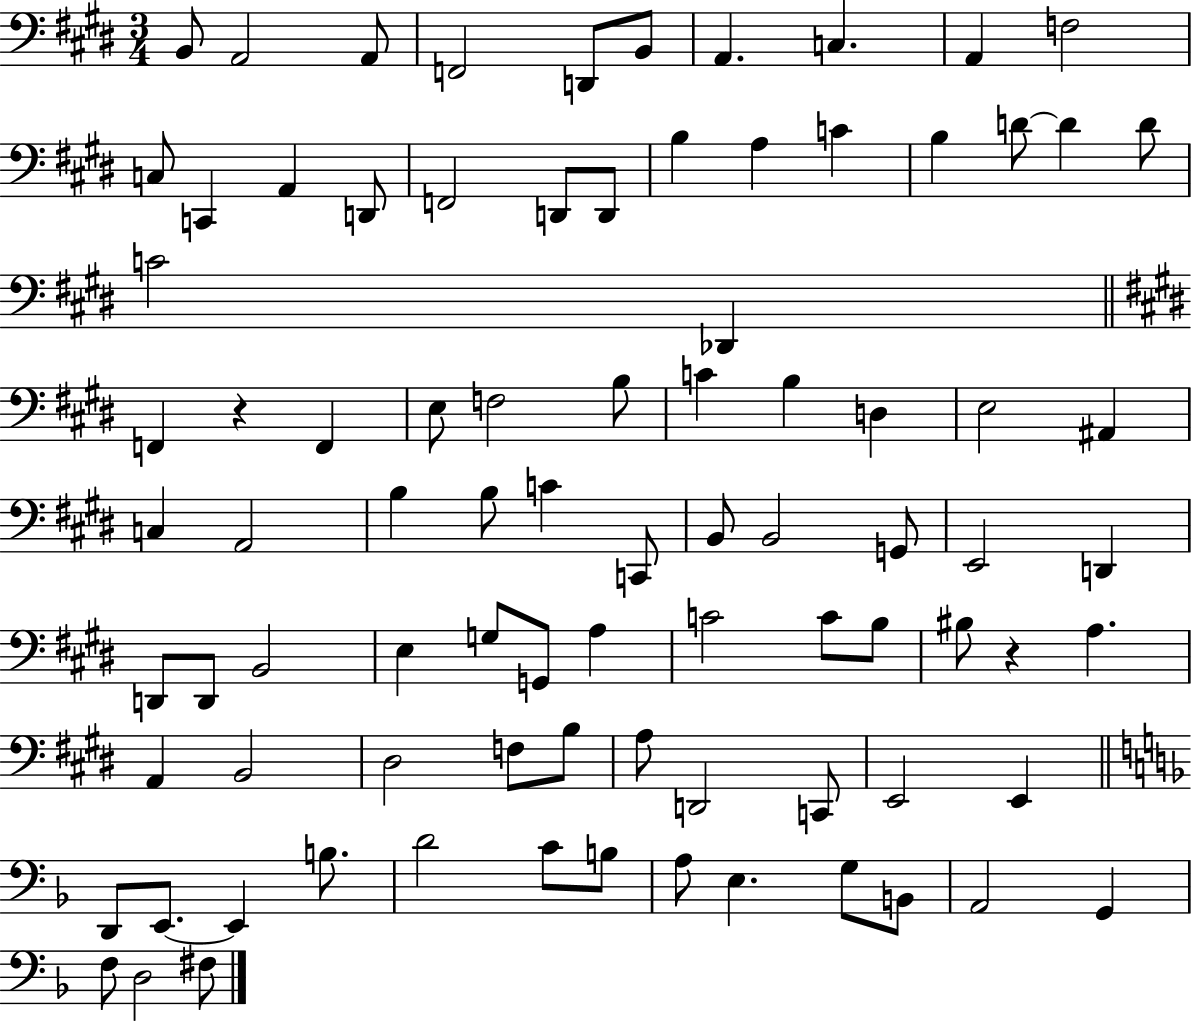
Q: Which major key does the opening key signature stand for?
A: E major